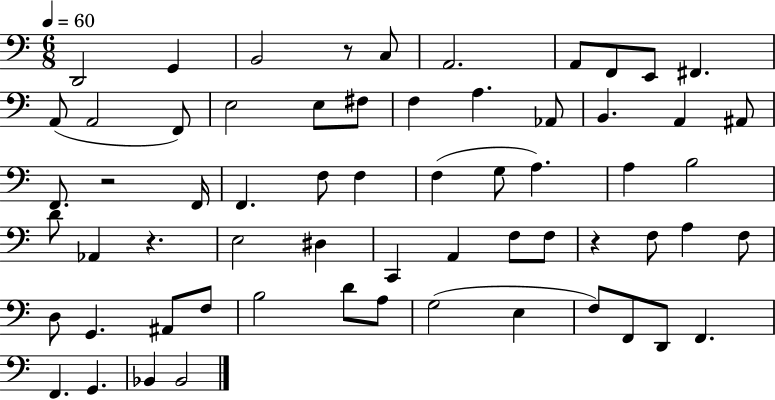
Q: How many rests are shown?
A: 4